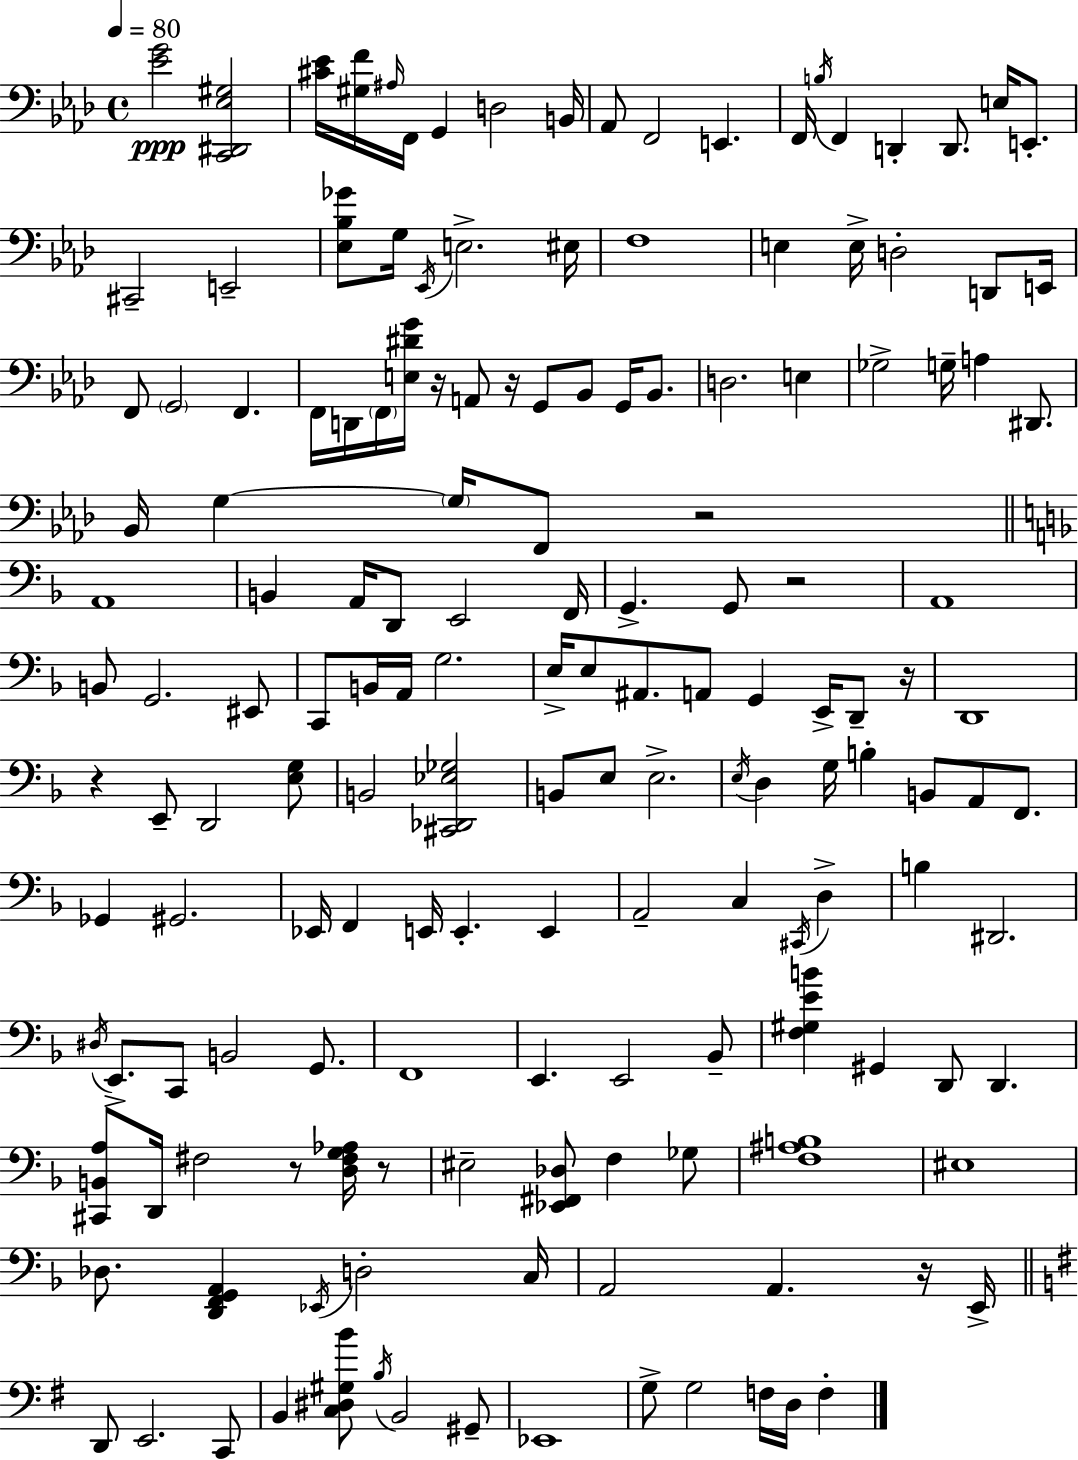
[Eb4,G4]/h [C2,D#2,Eb3,G#3]/h [C#4,Eb4]/s [G#3,F4]/s {A#3/s} F2/s G2/q D3/h B2/s Ab2/e F2/h E2/q. F2/s {B3/s} F2/q D2/q D2/e. E3/s E2/e. C#2/h E2/h [Eb3,Bb3,Gb4]/e G3/s {Eb2/s} E3/h. E#3/s F3/w E3/q E3/s D3/h D2/e E2/s F2/e G2/h F2/q. F2/s D2/s F2/s [E3,D#4,G4]/s R/s A2/e R/s G2/e Bb2/e G2/s Bb2/e. D3/h. E3/q Gb3/h G3/s A3/q D#2/e. Bb2/s G3/q G3/s F2/e R/h A2/w B2/q A2/s D2/e E2/h F2/s G2/q. G2/e R/h A2/w B2/e G2/h. E#2/e C2/e B2/s A2/s G3/h. E3/s E3/e A#2/e. A2/e G2/q E2/s D2/e R/s D2/w R/q E2/e D2/h [E3,G3]/e B2/h [C#2,Db2,Eb3,Gb3]/h B2/e E3/e E3/h. {E3/s} D3/q G3/s B3/q B2/e A2/e F2/e. Gb2/q G#2/h. Eb2/s F2/q E2/s E2/q. E2/q A2/h C3/q {C#2/s} D3/q B3/q D#2/h. {D#3/s} E2/e. C2/e B2/h G2/e. F2/w E2/q. E2/h Bb2/e [F3,G#3,E4,B4]/q G#2/q D2/e D2/q. [C#2,B2,A3]/e D2/s F#3/h R/e [D3,F#3,G3,Ab3]/s R/e E#3/h [Eb2,F#2,Db3]/e F3/q Gb3/e [F3,A#3,B3]/w E#3/w Db3/e. [D2,F2,G2,A2]/q {Eb2/s} D3/h C3/s A2/h A2/q. R/s E2/s D2/e E2/h. C2/e B2/q [C3,D#3,G#3,B4]/e {B3/s} B2/h G#2/e Eb2/w G3/e G3/h F3/s D3/s F3/q